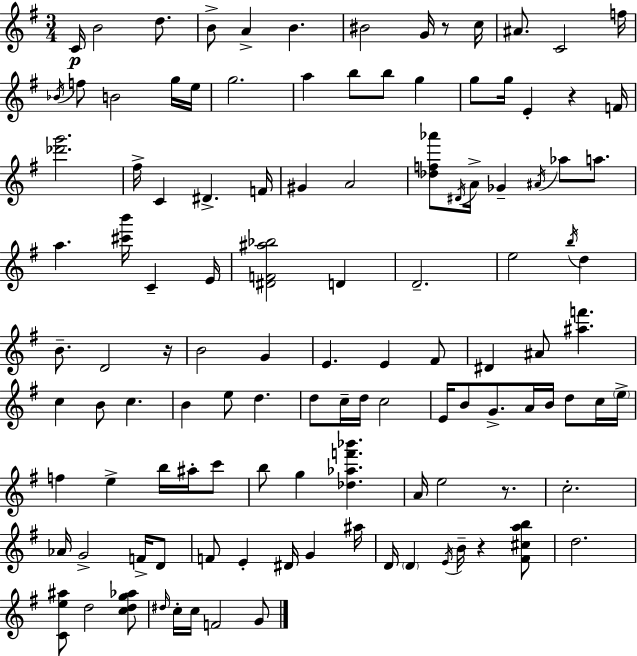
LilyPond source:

{
  \clef treble
  \numericTimeSignature
  \time 3/4
  \key g \major
  c'16\p b'2 d''8. | b'8-> a'4-> b'4. | bis'2 g'16 r8 c''16 | ais'8. c'2 f''16 | \break \acciaccatura { bes'16 } f''8 b'2 g''16 e''16 | g''2. | a''4 b''8 b''8 g''4 | g''8 g''16 e'4-. r4 f'16 | \break <des''' g'''>2. | fis''16-> c'4 dis'4.-> f'16 | gis'4 a'2 | <des'' f'' aes'''>8 \acciaccatura { dis'16 } a'16-> ges'4-- \acciaccatura { ais'16 } aes''8 a''8. | \break a''4. <cis''' b'''>16 c'4-- e'16 | <dis' f' ais'' bes''>2 d'4 | d'2.-- | e''2 \acciaccatura { b''16 } d''4 | \break b'8.-- d'2 r16 | b'2 g'4 | e'4. e'4 fis'8 | dis'4 ais'8 <ais'' f'''>4. | \break c''4 b'8 c''4. | b'4 e''8 d''4. | d''8 c''16-- d''16 c''2 | e'16 b'8 g'8.-> a'16 b'16 d''8 c''16 \parenthesize e''16-> | \break f''4 e''4-> b''16 ais''16-. c'''8 | b''8 g''4 <des'' aes'' f''' bes'''>4. | a'16 e''2 r8. | c''2.-. | \break aes'16 g'2-> f'16-> d'8 | f'8 e'4-. dis'16 g'4 ais''16 | d'16 \parenthesize d'4 \acciaccatura { e'16 } b'16-- r4 <fis' cis'' a'' b''>8 | d''2. | \break <c' e'' ais''>8 d''2 <c'' d'' g'' aes''>8 | \grace { dis''16 } c''16-. c''16 f'2 g'8 | \bar "|."
}